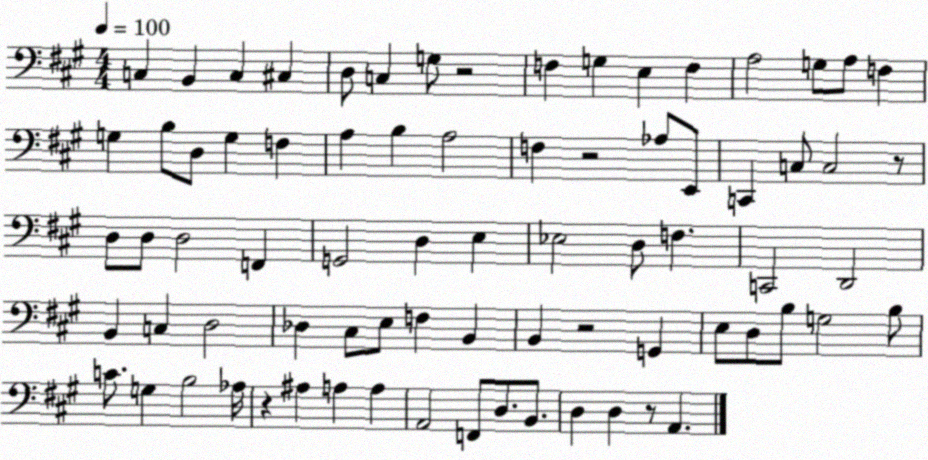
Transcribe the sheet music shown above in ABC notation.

X:1
T:
M:4/4
L:1/8
Q:1/4=100
K:A clef=bass
=C,2 B,,2 =C,2 ^C,2 | D, =C,2 =G, z4 | =F,2 =G,2 E,2 =F,2 | A,4 =G, A, =F,2 |
=G,2 B, D, =G,2 =F,2 | A,2 B,2 A,4 | =F,2 z4 _A, E,, | =C,,2 =C, =C,4 z |
D, D, D,4 =F,,2 | =G,,4 D,2 E,2 | _E,4 D, =F,3 | =C,,4 D,,4 |
B,,2 =C,2 D,4 | _D,2 C, E, =F,2 B,,2 | B,,2 z4 =G,,2 | E, D, B, =G,4 B, |
=C3/2 =G,2 B,4 _A,/2 | z2 ^A,2 =A,2 =A,2 | A,,4 =F,, D,3/2 B,,3/2 | D,2 D,2 z A,,3 |]